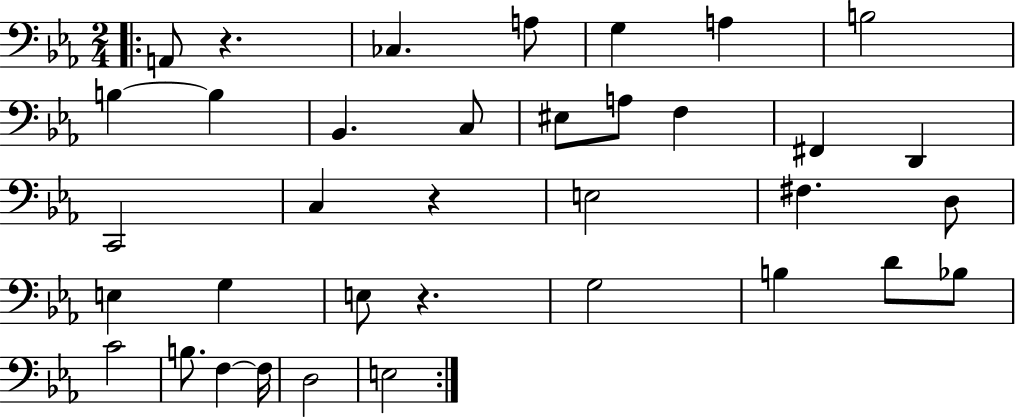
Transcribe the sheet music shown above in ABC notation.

X:1
T:
M:2/4
L:1/8
K:Eb clef=bass
|: =A,, z3 | _C,3 =A, | G,2 =A,2 | =B,4 |
=B,2- =B,2 | B,,3 C, | ^E, =A, F,2 | ^F,,2 D,,2 |
C,,4 | C,2 z2 | =E,4 | ^F,3 D, |
=E,2 G,2 | =E, z3 | G,4 | =B,2 D _B, |
C4 | =B,3/2 F,2- F,/2 | D,4 | =E,4 :|